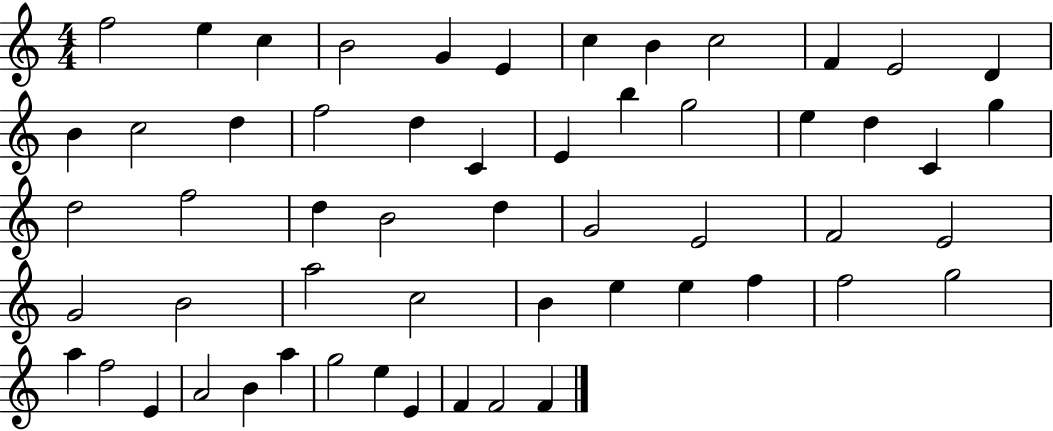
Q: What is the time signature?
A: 4/4